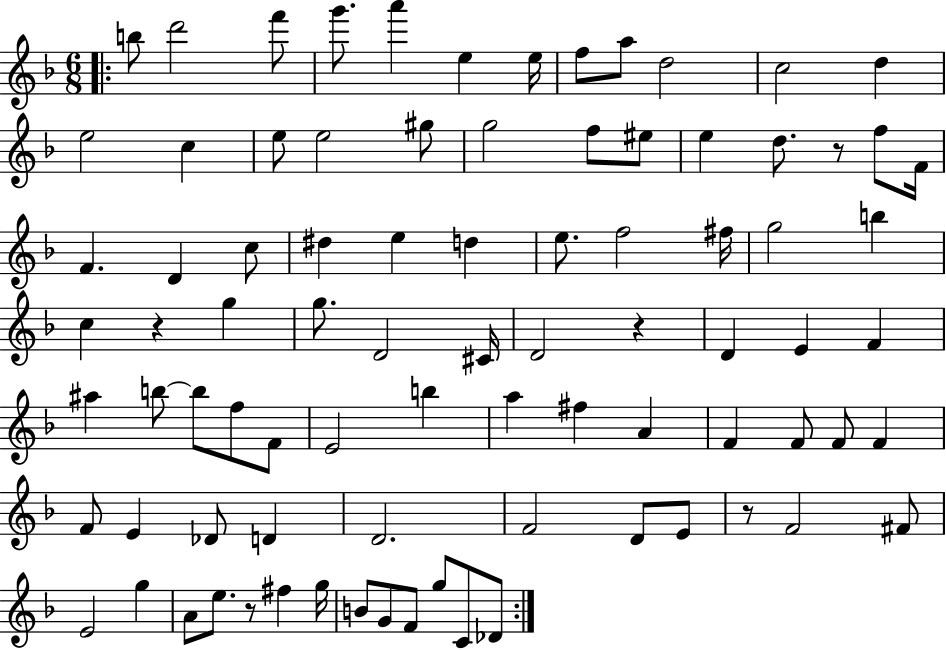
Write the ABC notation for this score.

X:1
T:
M:6/8
L:1/8
K:F
|: =b d'4 f' | g'3/2 a'2 e2 e/2 | f a d4 | c4 d2 |
e4 c2 | e e4 ^g | g4 f ^e | e2 d3/2 z f F/2 |
F3 D2 c | ^d2 e2 =d2 | e3/2 f4 ^f/2 | g4 =b2 |
c2 z2 g2 | g3/2 D4 ^C/2 | D4 z2 | D2 E2 F2 |
^a2 =b- =b f F | E4 =b2 | a2 ^f2 A2 | F2 F F F2 |
F E2 _D =D2 | D6 | F4 D E | z F4 ^F |
E4 g2 | A e3/2 z ^f2 g/2 | =B G F g C _D :|